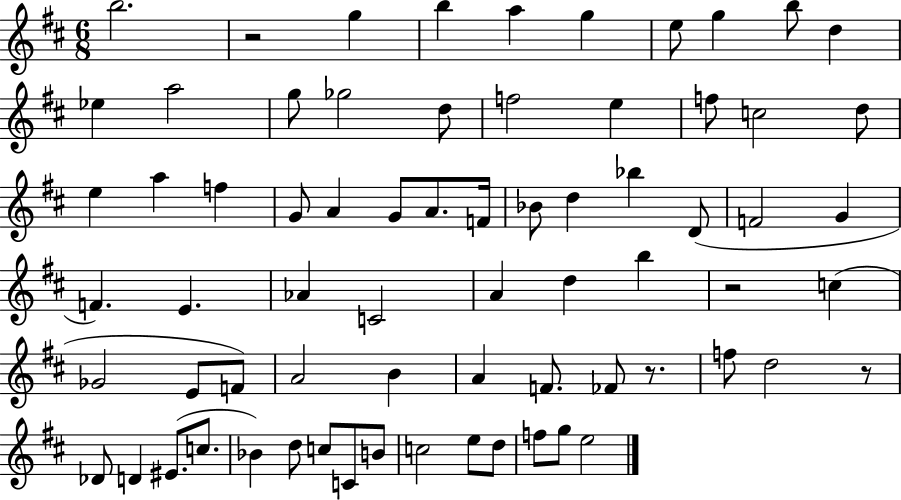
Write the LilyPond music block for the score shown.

{
  \clef treble
  \numericTimeSignature
  \time 6/8
  \key d \major
  b''2. | r2 g''4 | b''4 a''4 g''4 | e''8 g''4 b''8 d''4 | \break ees''4 a''2 | g''8 ges''2 d''8 | f''2 e''4 | f''8 c''2 d''8 | \break e''4 a''4 f''4 | g'8 a'4 g'8 a'8. f'16 | bes'8 d''4 bes''4 d'8( | f'2 g'4 | \break f'4.) e'4. | aes'4 c'2 | a'4 d''4 b''4 | r2 c''4( | \break ges'2 e'8 f'8) | a'2 b'4 | a'4 f'8. fes'8 r8. | f''8 d''2 r8 | \break des'8 d'4 eis'8.( c''8. | bes'4) d''8 c''8 c'8 b'8 | c''2 e''8 d''8 | f''8 g''8 e''2 | \break \bar "|."
}